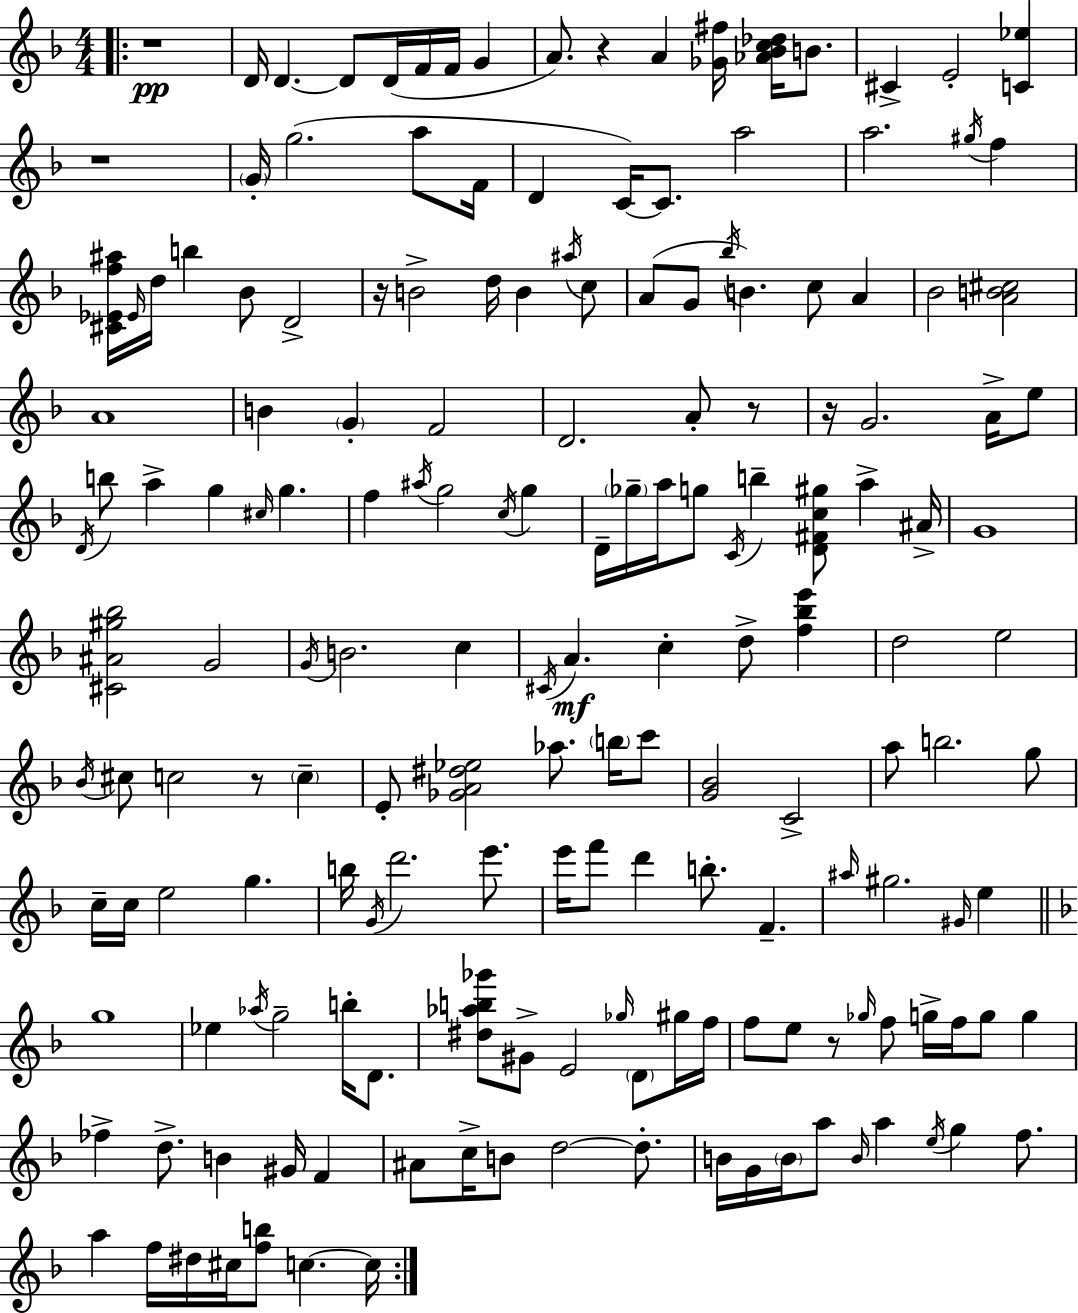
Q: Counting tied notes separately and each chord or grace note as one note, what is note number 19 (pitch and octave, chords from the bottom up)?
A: F4